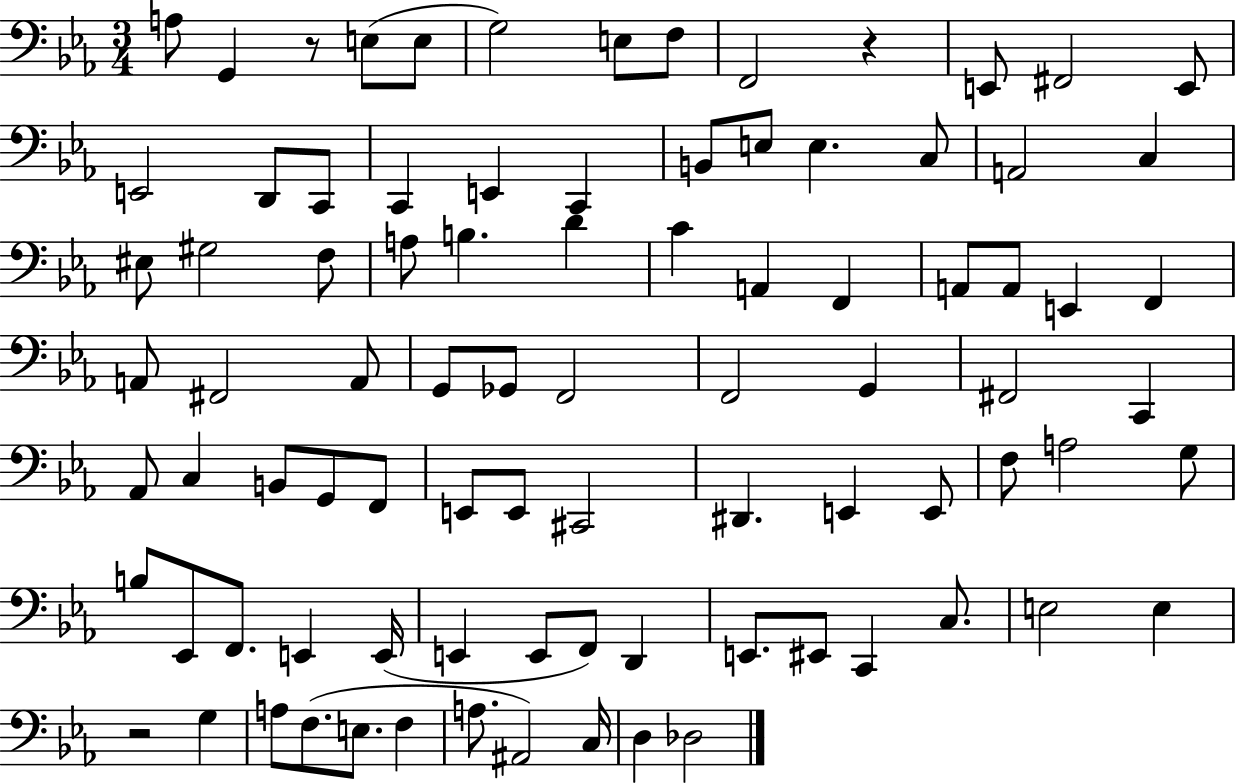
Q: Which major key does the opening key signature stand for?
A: Eb major